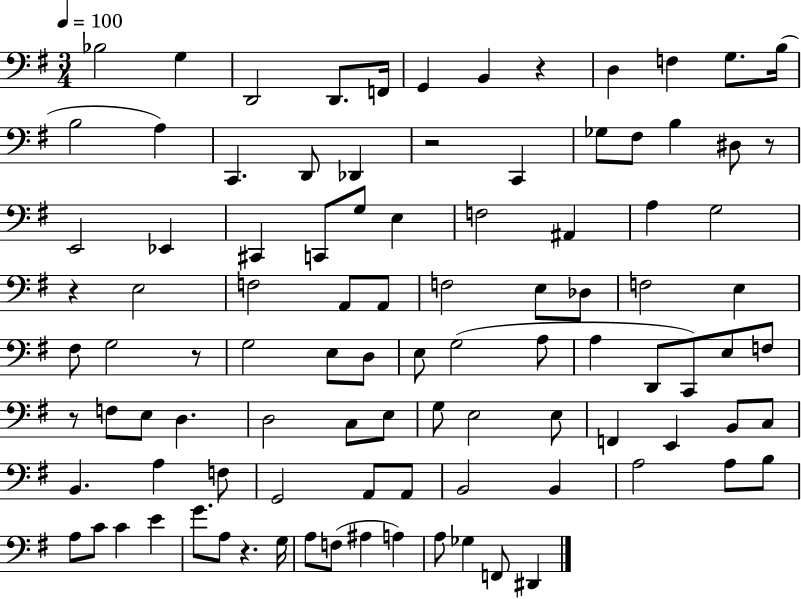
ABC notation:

X:1
T:
M:3/4
L:1/8
Q:1/4=100
K:G clef=bass
_B,4 G,2 | D,,4 D,,3/2 =F,,/2 | G,,2 B,,2 z2 | D,2 =F,2 G,3/2 (B,/2 |
B,4 A,2) | C,,3 D,, _D,,2 | z4 C,,2 | _G, F, B,2 ^D, z |
E,,4 _E,,2 | ^C,,2 =C,, G, E,2 | =F,4 ^A,,2 | A,2 G,4 |
z2 E,4 | =F,4 A,, A,, | =F,4 E, _D, | =F,4 E,2 |
F, G,4 z | G,4 E, D, | E, (G,4 A, | A,2 D,, C,,) E, =F, |
z =F, E, D,3 | D,4 C, E, | G, E,4 E, | =F,,2 E,,2 B,, C, |
B,,3 A,2 =F, | G,,4 A,, A,, | B,,4 B,,2 | A,4 A, B, |
A, C C2 E2 | G3/2 A, z3 G,/2 | A, (=F, ^A,2 =A,2) | A, _G,2 =F,, ^D,,2 |]